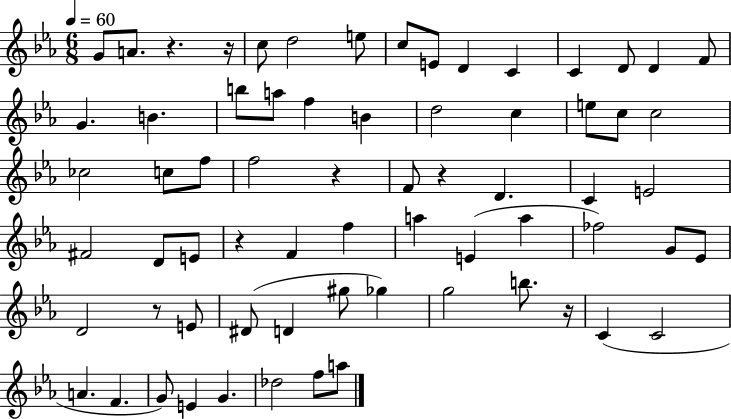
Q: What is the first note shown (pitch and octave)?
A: G4